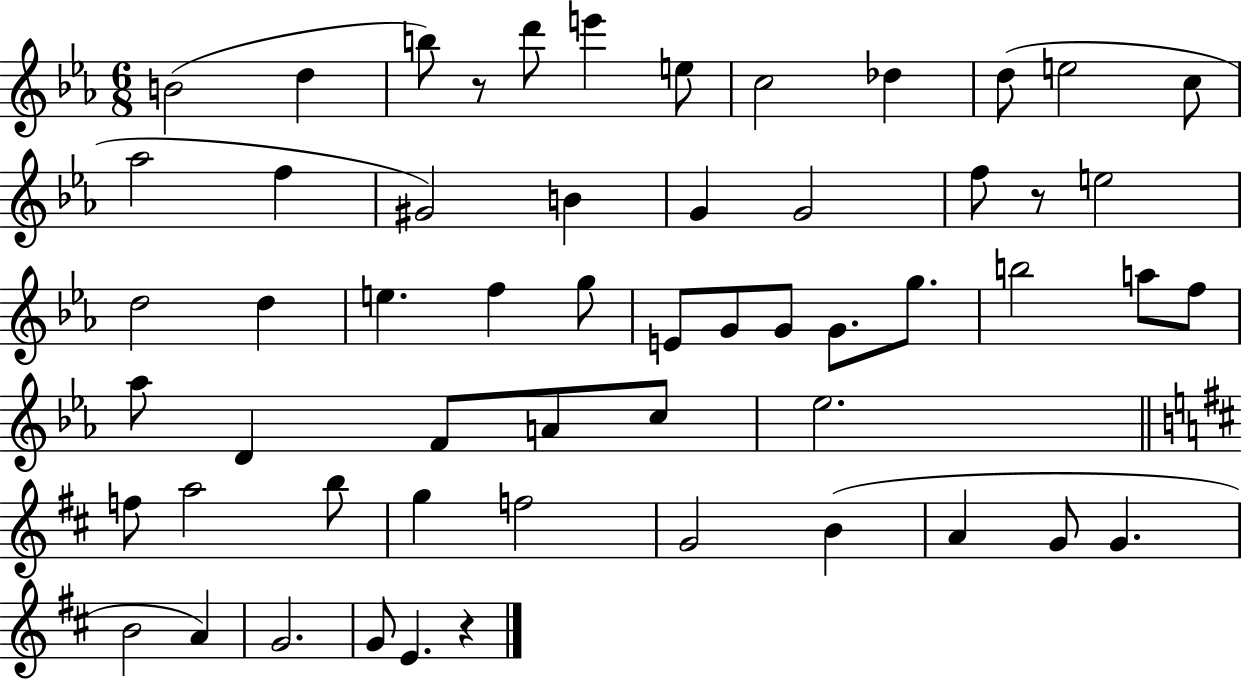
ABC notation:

X:1
T:
M:6/8
L:1/8
K:Eb
(=B4 d2 | =b) z d' =e'2 =e | c4 _d2 | (d =e4 c |
a4 f2 | ^G4) =B2 | G2 G4 | f z =e4 |
d4 d2 | =e3 f2 g | =E G G G3/2 g3/2 | =b4 =a f |
a D2 F =A c | e6 ||
K:D
=f a4 b | g2 =f4 | G4 (B2 | A2 G G3 |
B4 A2) | G6 | G E3 z2 |]